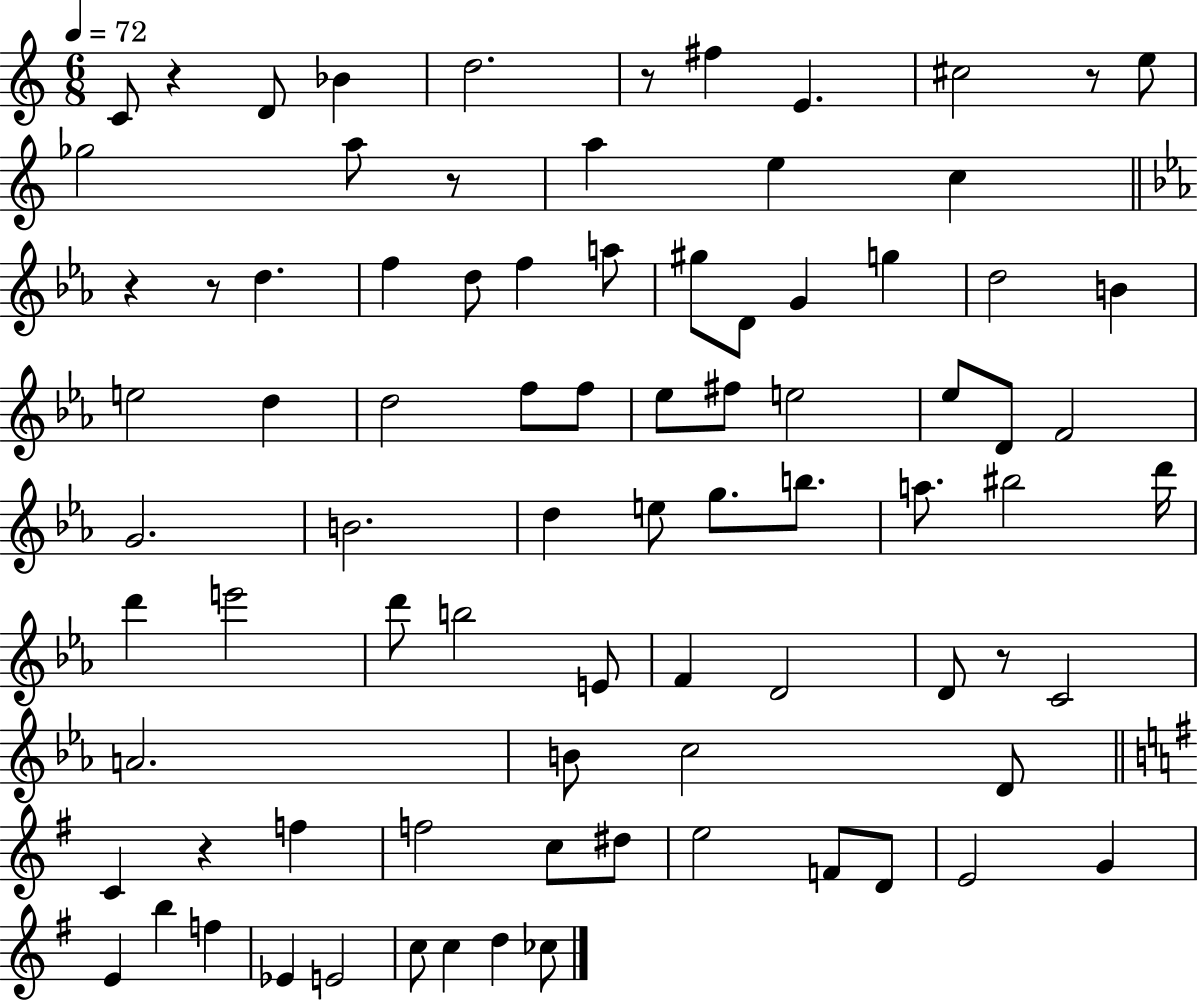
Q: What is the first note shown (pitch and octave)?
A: C4